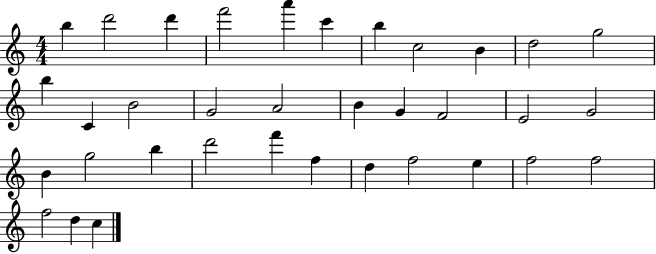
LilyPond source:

{
  \clef treble
  \numericTimeSignature
  \time 4/4
  \key c \major
  b''4 d'''2 d'''4 | f'''2 a'''4 c'''4 | b''4 c''2 b'4 | d''2 g''2 | \break b''4 c'4 b'2 | g'2 a'2 | b'4 g'4 f'2 | e'2 g'2 | \break b'4 g''2 b''4 | d'''2 f'''4 f''4 | d''4 f''2 e''4 | f''2 f''2 | \break f''2 d''4 c''4 | \bar "|."
}